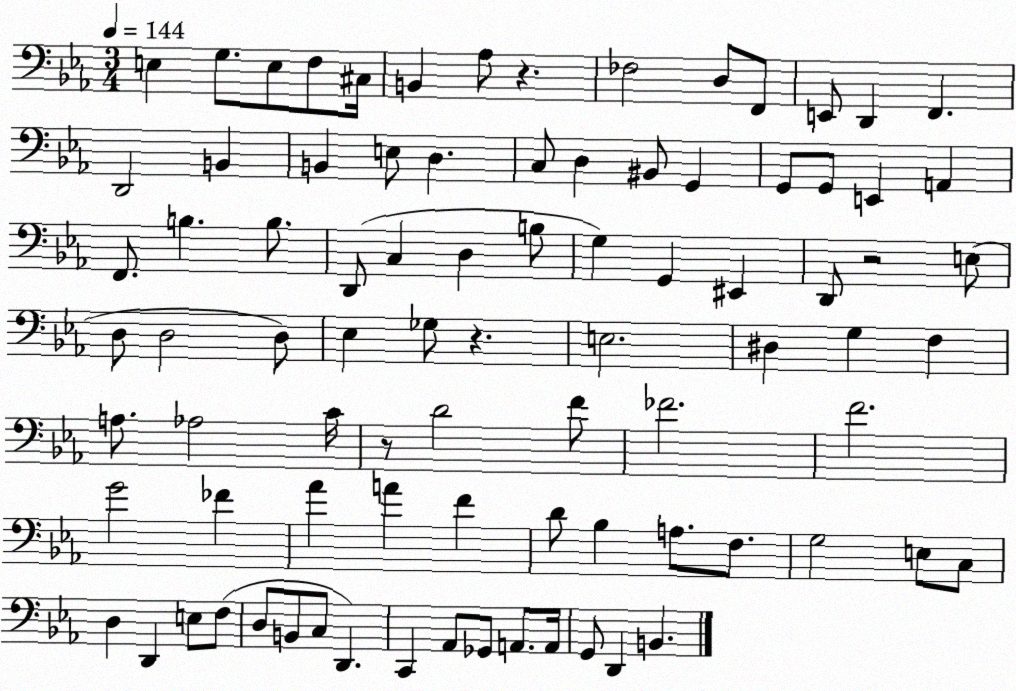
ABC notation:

X:1
T:
M:3/4
L:1/8
Q:1/4=144
K:Eb clef=bass
=E,2 G,3/2 =E, F, ^C,/2 | =B,,2 A, z3 | _F,4 D, =F,, | =E,, D,,2 F,,3 |
D,,4 =B,,2 | =B,,2 =E, D,3 | C, D,2 ^B,, G,,2 | G,, G,, =E,,2 =A,,2 |
F,,3/2 =B,3 =B,3/2 | (D,, C,2 D,2 =B, | G,2) G,,2 ^E,,2 | D,, z4 (=E, |
D, D,4 D,) | E,2 _G, z3 | =E,6 | ^D,2 G,2 F,2 |
=A,3/2 _A,4 C/2 | z D4 F | _F6 | F6 |
G4 _F2 | A2 =A2 F2 | D B,2 =A,3/2 F,3/2 | G,4 =E, C, |
D,2 D,,2 =E, (F, | D, =B,, C, D,,3) | C,,2 A,, _G,, =A,,3/2 =A,,/2 | G,, D,,2 =B,,3 |]